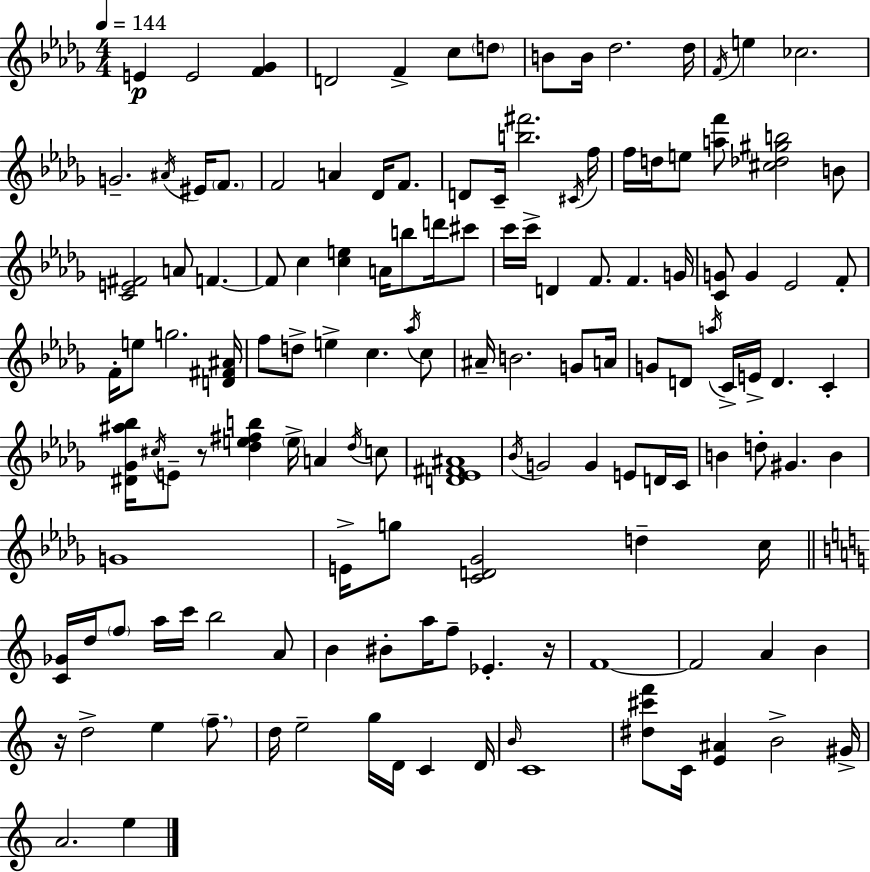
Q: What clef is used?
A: treble